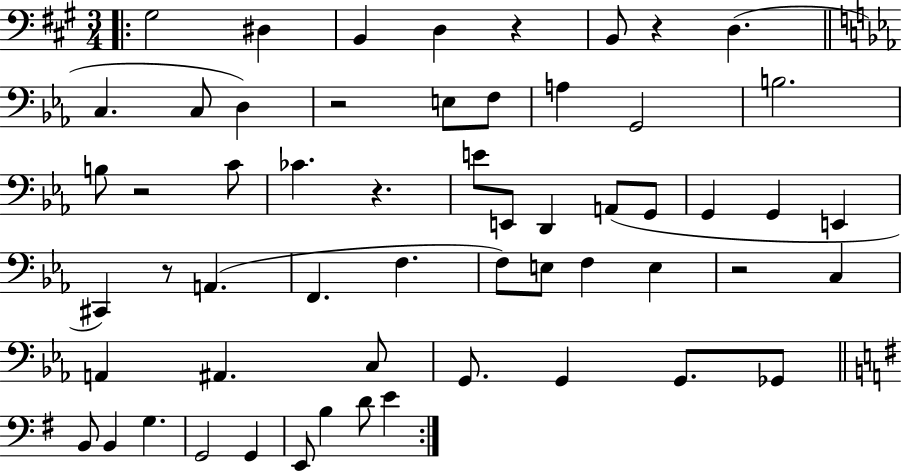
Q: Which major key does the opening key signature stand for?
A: A major